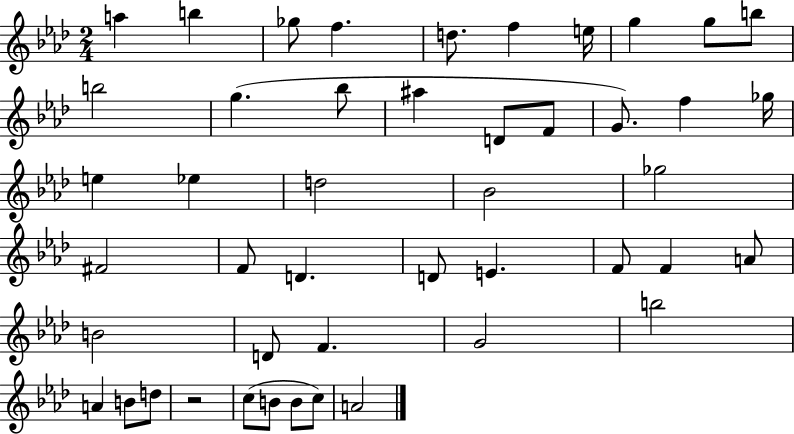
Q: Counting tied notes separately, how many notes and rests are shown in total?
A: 46